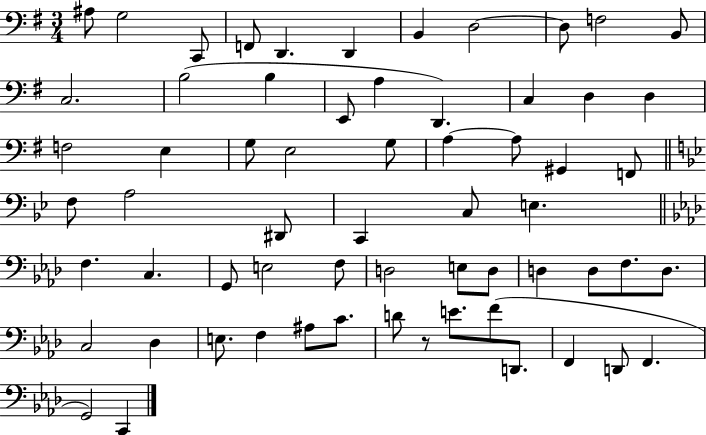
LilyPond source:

{
  \clef bass
  \numericTimeSignature
  \time 3/4
  \key g \major
  ais8 g2 c,8 | f,8 d,4. d,4 | b,4 d2~ | d8 f2 b,8 | \break c2. | b2( b4 | e,8 a4 d,4.) | c4 d4 d4 | \break f2 e4 | g8 e2 g8 | a4~ a8 gis,4 f,8 | \bar "||" \break \key g \minor f8 a2 dis,8 | c,4 c8 e4. | \bar "||" \break \key f \minor f4. c4. | g,8 e2 f8 | d2 e8 d8 | d4 d8 f8. d8. | \break c2 des4 | e8. f4 ais8 c'8. | d'8 r8 e'8. f'8( d,8. | f,4 d,8 f,4. | \break g,2) c,4 | \bar "|."
}